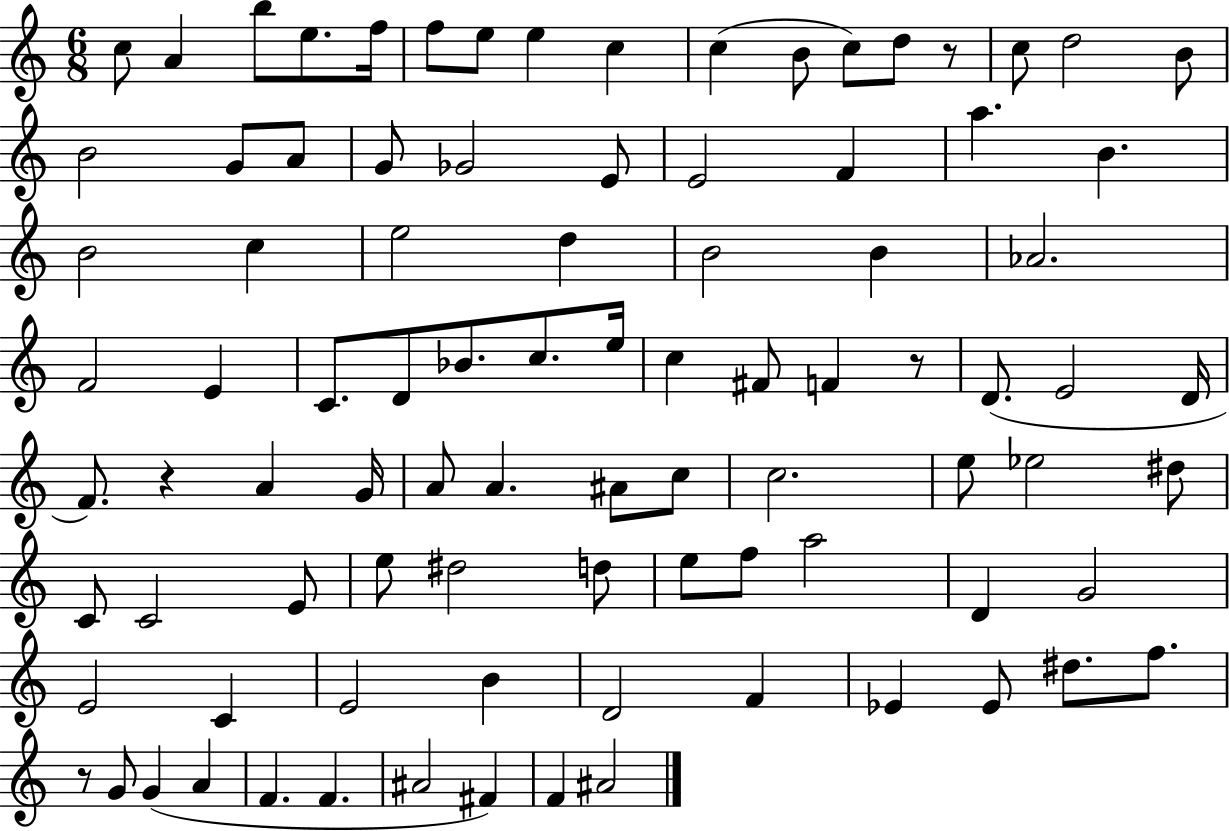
{
  \clef treble
  \numericTimeSignature
  \time 6/8
  \key c \major
  c''8 a'4 b''8 e''8. f''16 | f''8 e''8 e''4 c''4 | c''4( b'8 c''8) d''8 r8 | c''8 d''2 b'8 | \break b'2 g'8 a'8 | g'8 ges'2 e'8 | e'2 f'4 | a''4. b'4. | \break b'2 c''4 | e''2 d''4 | b'2 b'4 | aes'2. | \break f'2 e'4 | c'8. d'8 bes'8. c''8. e''16 | c''4 fis'8 f'4 r8 | d'8.( e'2 d'16 | \break f'8.) r4 a'4 g'16 | a'8 a'4. ais'8 c''8 | c''2. | e''8 ees''2 dis''8 | \break c'8 c'2 e'8 | e''8 dis''2 d''8 | e''8 f''8 a''2 | d'4 g'2 | \break e'2 c'4 | e'2 b'4 | d'2 f'4 | ees'4 ees'8 dis''8. f''8. | \break r8 g'8 g'4( a'4 | f'4. f'4. | ais'2 fis'4) | f'4 ais'2 | \break \bar "|."
}